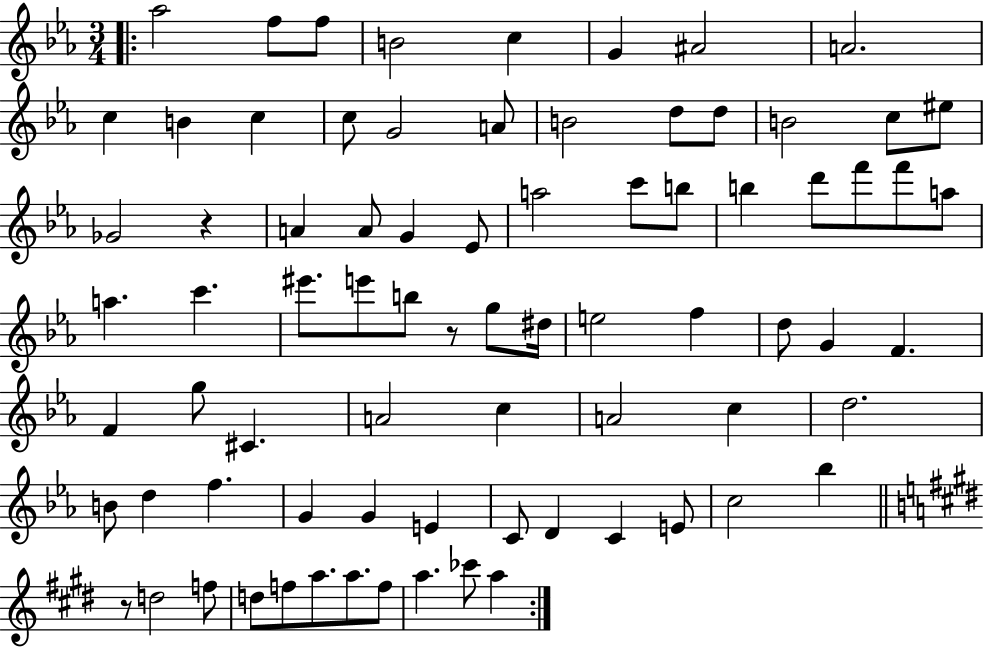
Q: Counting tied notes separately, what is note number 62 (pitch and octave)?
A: C4